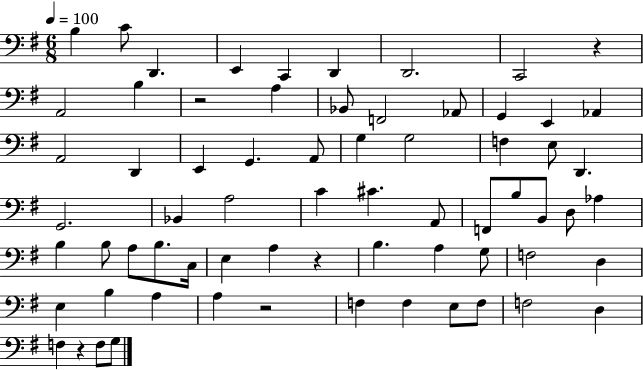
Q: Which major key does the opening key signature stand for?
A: G major